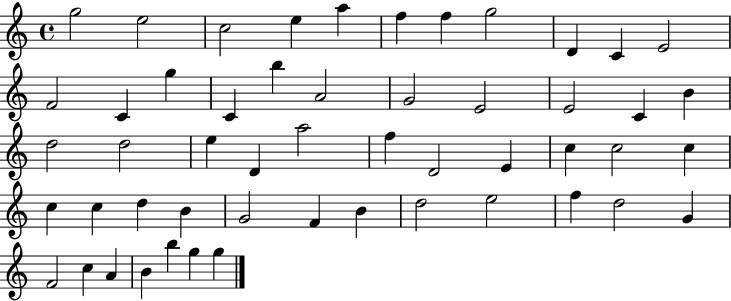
{
  \clef treble
  \time 4/4
  \defaultTimeSignature
  \key c \major
  g''2 e''2 | c''2 e''4 a''4 | f''4 f''4 g''2 | d'4 c'4 e'2 | \break f'2 c'4 g''4 | c'4 b''4 a'2 | g'2 e'2 | e'2 c'4 b'4 | \break d''2 d''2 | e''4 d'4 a''2 | f''4 d'2 e'4 | c''4 c''2 c''4 | \break c''4 c''4 d''4 b'4 | g'2 f'4 b'4 | d''2 e''2 | f''4 d''2 g'4 | \break f'2 c''4 a'4 | b'4 b''4 g''4 g''4 | \bar "|."
}